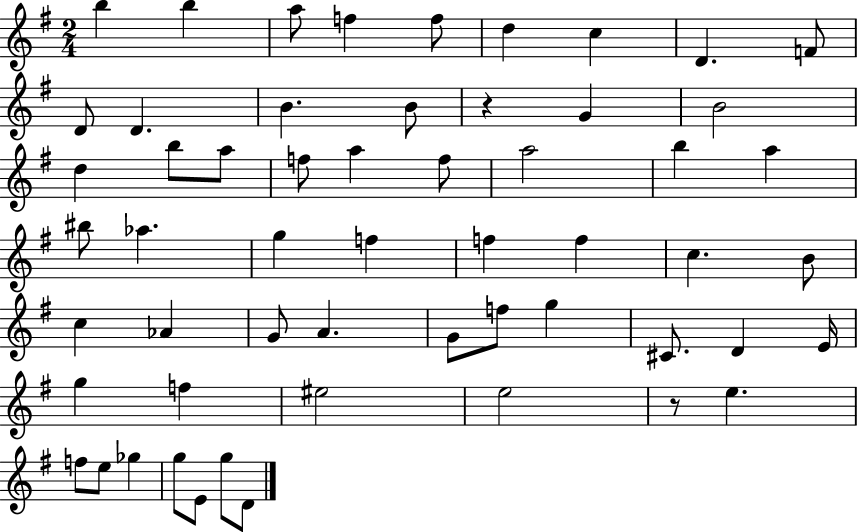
X:1
T:
M:2/4
L:1/8
K:G
b2 b2 | a =f2 =f | d2 c2 | D3 =F |
D D3 | B3 B | z2 G2 | B4 |
d2 b a | =f a2 =f | a4 | b2 a2 |
^b _a3 | g2 =f2 | =f2 =f2 | c3 B |
c2 _A2 | G A3 | G =f g2 | ^C3/2 D2 E/2 |
g2 =f2 | ^e4 | e4 | z e3 |
=f e _g2 | g E g D |]